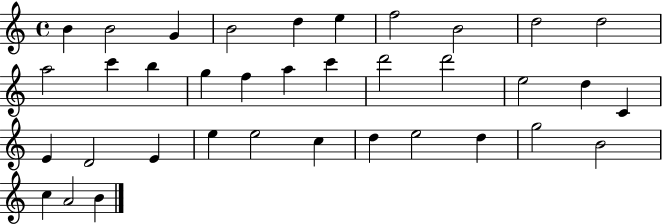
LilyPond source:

{
  \clef treble
  \time 4/4
  \defaultTimeSignature
  \key c \major
  b'4 b'2 g'4 | b'2 d''4 e''4 | f''2 b'2 | d''2 d''2 | \break a''2 c'''4 b''4 | g''4 f''4 a''4 c'''4 | d'''2 d'''2 | e''2 d''4 c'4 | \break e'4 d'2 e'4 | e''4 e''2 c''4 | d''4 e''2 d''4 | g''2 b'2 | \break c''4 a'2 b'4 | \bar "|."
}